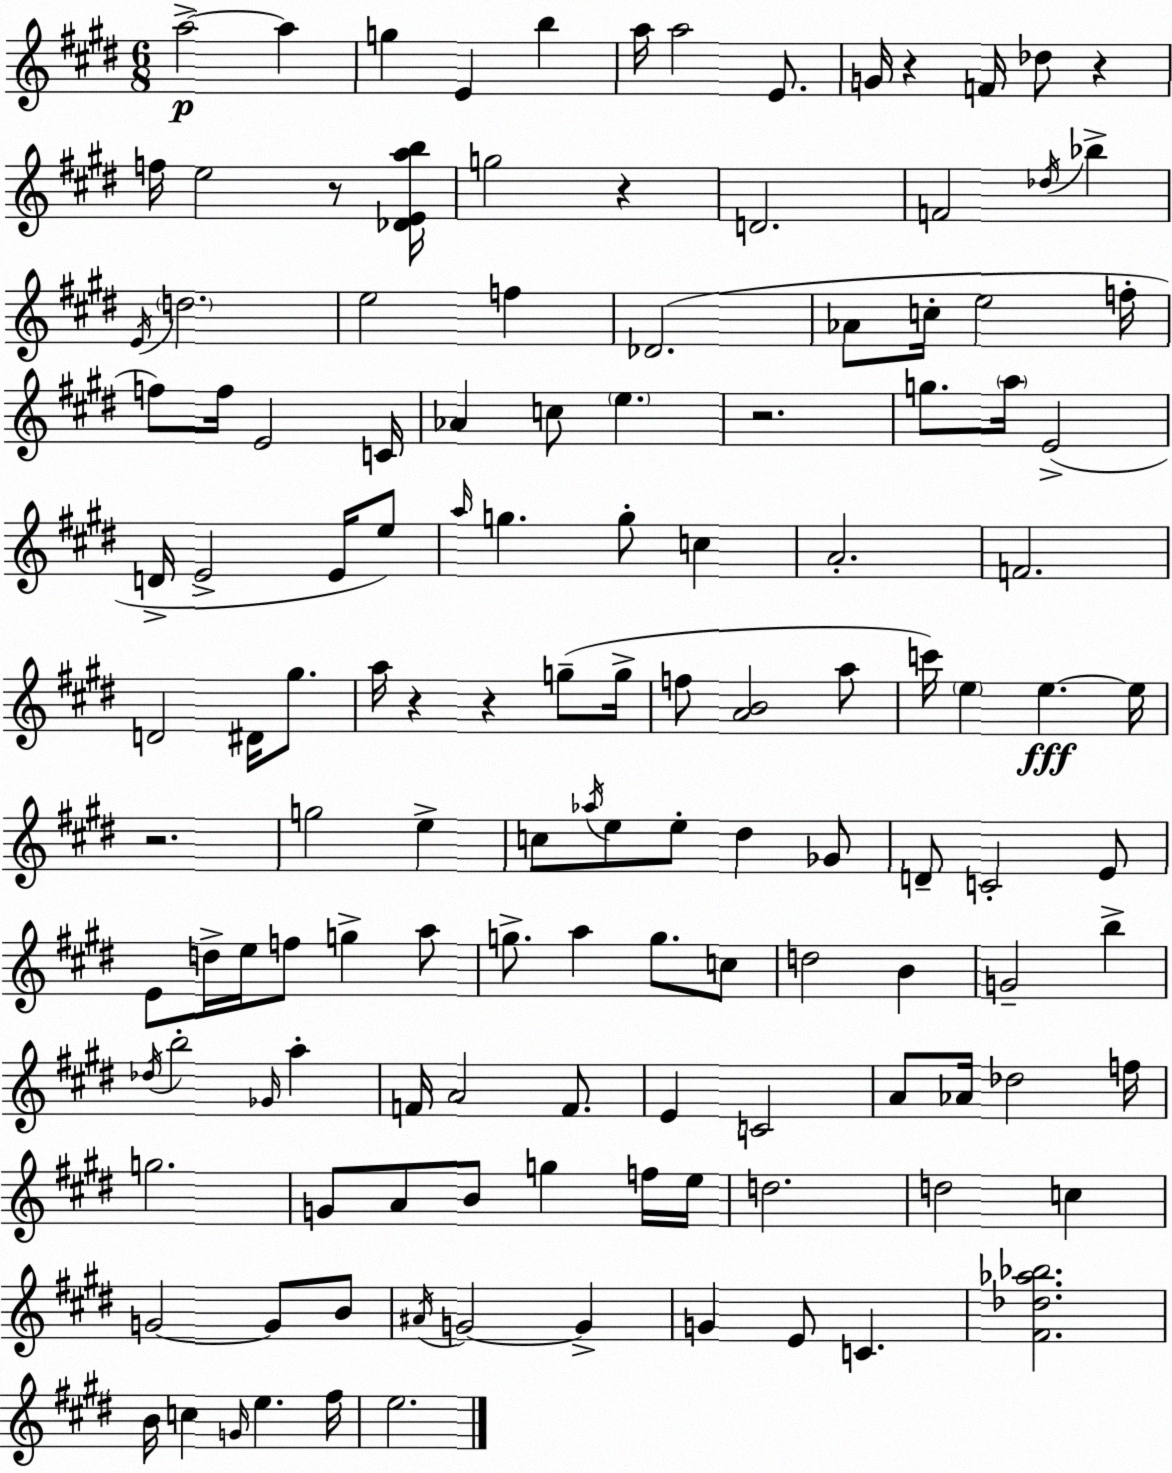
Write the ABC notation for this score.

X:1
T:
M:6/8
L:1/8
K:E
!p!!accent!a4- a2 | =g2 E2 b2 | a/2 a4 E3/2 | =G/2 z2 =F/2 _d z2 |
=f/2 e4 z [_DEab]/2 | =g4 z2 | =D6 | =F4 {/_d/2} !accent!_b2 |
{/E/2} =d6 | e4 =f2 | (_D6 | _A .=c/2 e4 .=f/2 |
=f) =f/2 E4 =C/2 | _A2 =c e3 | z6 | =g3/2 a/2 (!accent!E4 |
!accent!=D/2 !accent!E4 E/2 e) | {a/2} =g3 .=g =c2 | .A6 | =F6 |
=D4 ^D/2 g3/2 | a/2 z2 z2 (!tenuto!=g !accent!=g/2 | =f [AB]4 a | =c'/2) e2 !fff!e3- e/2 |
z6 | =g4 !accent!e2 | =c {/_a/2} e .e d2 _G | !tenuto!=D .=C4 E |
E !accent!=d/2 e/2 =f !accent!=g2 a | !accent!=g3/2 a2 =g3/2 =c | =d4 B2 | !tenuto!=G4 !accent!b2 |
{/_d/2} .b4 {_G/2} .a2 | =F/2 A4 =F3/2 | E2 =C4 | A _A/2 _d4 =f/2 |
=g6 | =G A B =g2 =f/2 e/2 | =d6 | =d4 =c2 |
=G4- =G B | {/^A/2} =G4- !accent!=G2 | =G2 E =C3 | [F_d_a_b]6 |
B/2 =c2 {=G/2} e3 f/2 | e6 |]